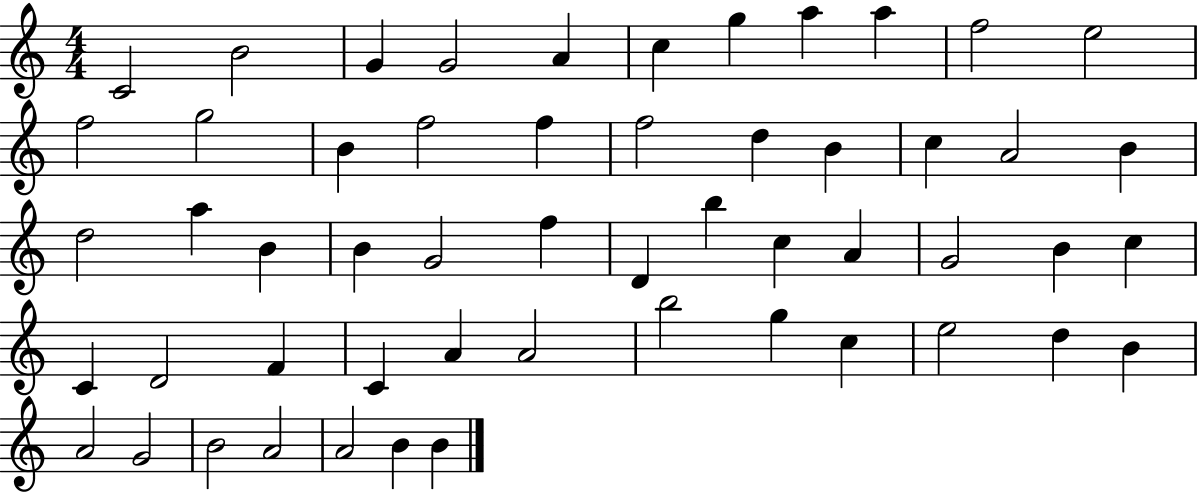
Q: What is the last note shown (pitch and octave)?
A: B4